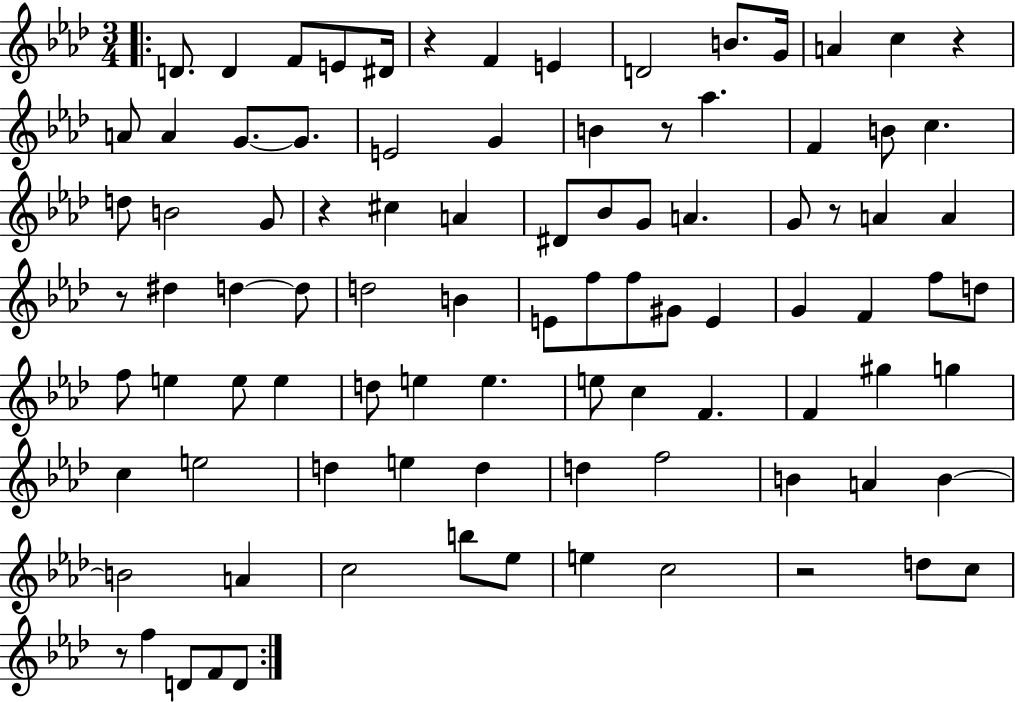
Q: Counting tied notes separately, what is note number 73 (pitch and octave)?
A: B4